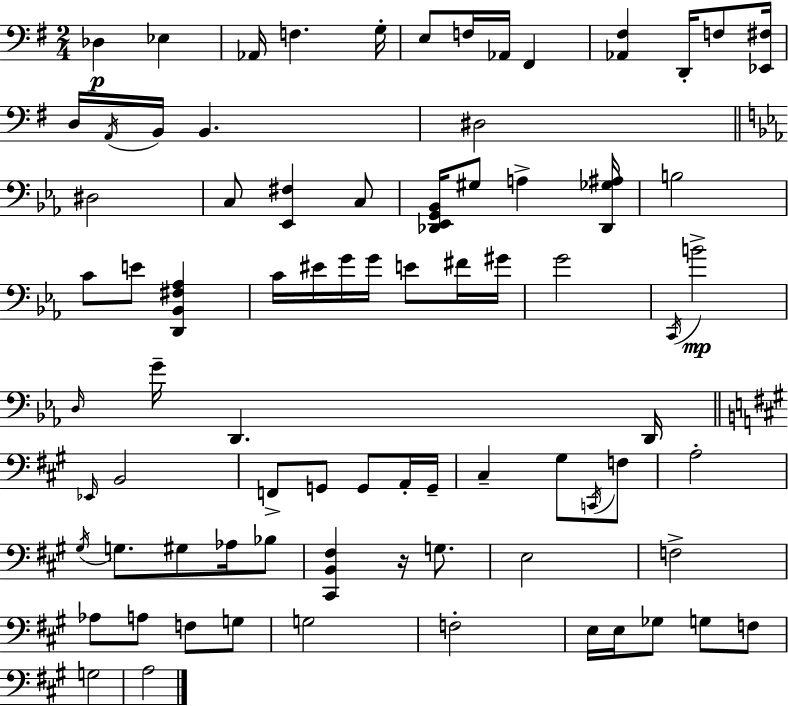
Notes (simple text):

Db3/q Eb3/q Ab2/s F3/q. G3/s E3/e F3/s Ab2/s F#2/q [Ab2,F#3]/q D2/s F3/e [Eb2,F#3]/s D3/s {A2/s} B2/s B2/q. D#3/h D#3/h C3/e [Eb2,F#3]/q C3/e [Db2,Eb2,G2,Bb2]/s G#3/e A3/q [Db2,Gb3,A#3]/s B3/h C4/e E4/e [D2,Bb2,F#3,Ab3]/q C4/s E#4/s G4/s G4/s E4/e F#4/s G#4/s G4/h {C2/s} B4/h {D3/s} G4/s D2/q. D2/s {Eb2/s} B2/h F2/e G2/e G2/e A2/s G2/s C#3/q G#3/e {C2/s} F3/e A3/h {G#3/s} G3/e. G#3/e Ab3/s Bb3/e [C#2,B2,F#3]/q R/s G3/e. E3/h F3/h Ab3/e A3/e F3/e G3/e G3/h F3/h E3/s E3/s Gb3/e G3/e F3/e G3/h A3/h